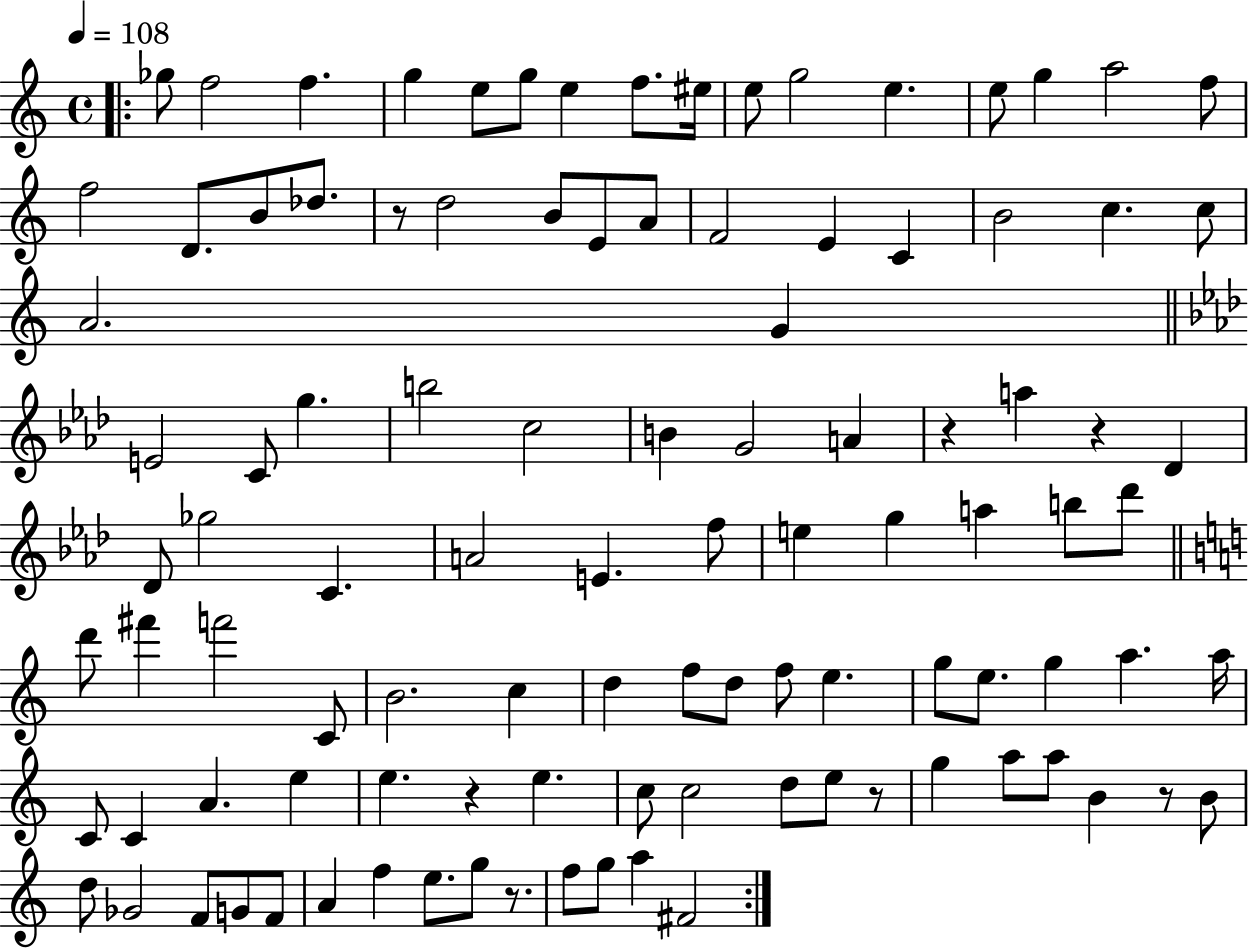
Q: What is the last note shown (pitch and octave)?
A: F#4